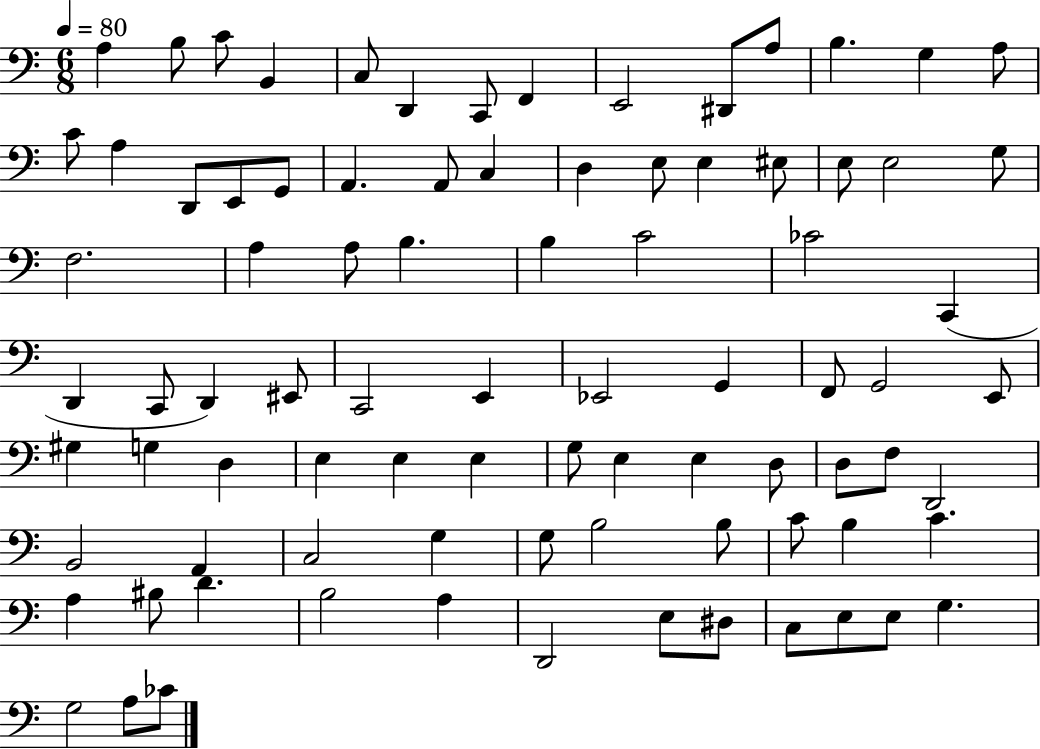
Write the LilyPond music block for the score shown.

{
  \clef bass
  \numericTimeSignature
  \time 6/8
  \key c \major
  \tempo 4 = 80
  a4 b8 c'8 b,4 | c8 d,4 c,8 f,4 | e,2 dis,8 a8 | b4. g4 a8 | \break c'8 a4 d,8 e,8 g,8 | a,4. a,8 c4 | d4 e8 e4 eis8 | e8 e2 g8 | \break f2. | a4 a8 b4. | b4 c'2 | ces'2 c,4( | \break d,4 c,8 d,4) eis,8 | c,2 e,4 | ees,2 g,4 | f,8 g,2 e,8 | \break gis4 g4 d4 | e4 e4 e4 | g8 e4 e4 d8 | d8 f8 d,2 | \break b,2 a,4 | c2 g4 | g8 b2 b8 | c'8 b4 c'4. | \break a4 bis8 d'4. | b2 a4 | d,2 e8 dis8 | c8 e8 e8 g4. | \break g2 a8 ces'8 | \bar "|."
}